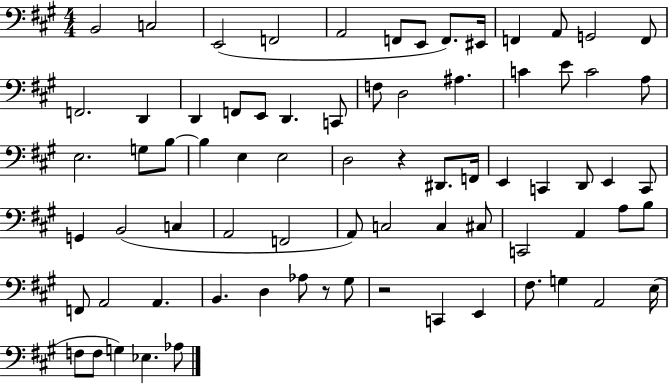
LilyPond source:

{
  \clef bass
  \numericTimeSignature
  \time 4/4
  \key a \major
  b,2 c2 | e,2( f,2 | a,2 f,8 e,8 f,8.) eis,16 | f,4 a,8 g,2 f,8 | \break f,2. d,4 | d,4 f,8 e,8 d,4. c,8 | f8 d2 ais4. | c'4 e'8 c'2 a8 | \break e2. g8 b8~ | b4 e4 e2 | d2 r4 dis,8. f,16 | e,4 c,4 d,8 e,4 c,8 | \break g,4 b,2( c4 | a,2 f,2 | a,8) c2 c4 cis8 | c,2 a,4 a8 b8 | \break f,8 a,2 a,4. | b,4. d4 aes8 r8 gis8 | r2 c,4 e,4 | fis8. g4 a,2 e16( | \break f8 f8 g4) ees4. aes8 | \bar "|."
}